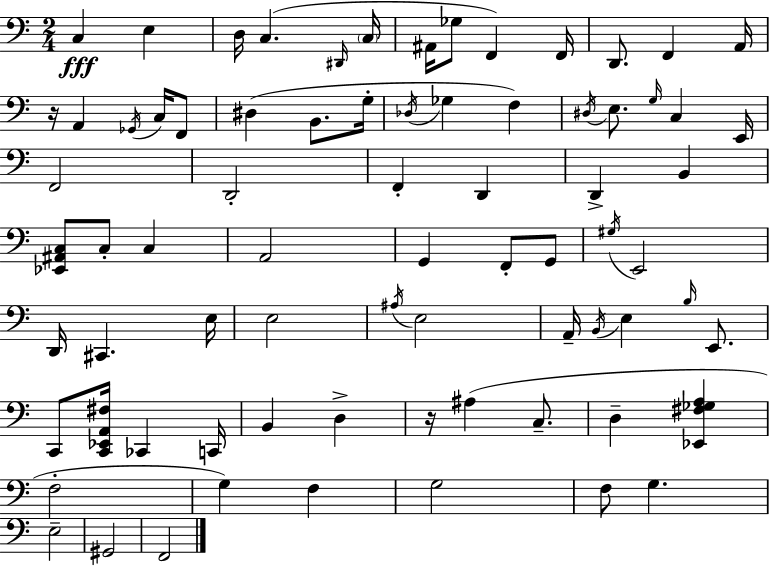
X:1
T:
M:2/4
L:1/8
K:C clef=bass
!fff!C,2 E,2 | D,/2 (C,3 {^D,,/2} C,/2 | ^A,,/2 _G, F,,2) F,,/2 | D,,3/2 F,,2 A,,/2 |
z/2 A,,2 {/_G,,/2} C,/2 F,, | (^D,2 B,,3/2 .G,/2 | {/_D,/2} _G,2 F,2) | {/^D,/2} E,3/2 {G,/2} C,2 E,,/2 |
F,,4 | .D,,4 | .F,,2 D,,2 | !accent!D,,2 B,,2 |
[_E,,^A,,C,] .C, C,2 | A,,4 | G,,2 .F,, G,, | {/^G,/2} E,,4 |
D,,/2 ^C,,3 E,/2 | E,4 | {/^A,/2} E,4 | !tenuto!A,,/2 {/B,,/2} E,2 {B,/2} E,,3/2 |
C,, [C,,_E,,A,,^F,]/2 _C,,2 =C,,/2 | B,,2 !accent!D,2 | z/2 (^A,2 !tenuto!C,3/2 | !tenuto!D,2 [_E,,^F,_G,A,]2 |
.F,4 | G,2) F,2 | G,4 | F, G,3 |
!tenuto!E,4 | ^G,,4 | F,,4 |]